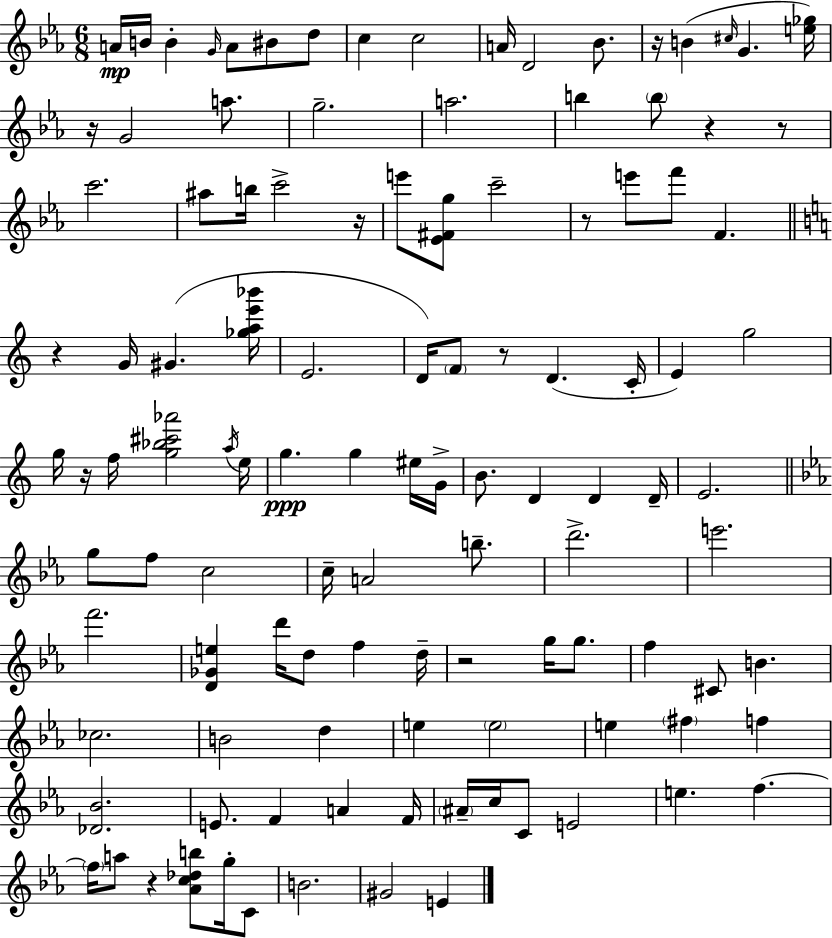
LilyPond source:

{
  \clef treble
  \numericTimeSignature
  \time 6/8
  \key c \minor
  a'16\mp b'16 b'4-. \grace { g'16 } a'8 bis'8 d''8 | c''4 c''2 | a'16 d'2 bes'8. | r16 b'4( \grace { cis''16 } g'4. <e'' ges''>16) | \break r16 g'2 a''8. | g''2.-- | a''2. | b''4 \parenthesize b''8 r4 r8 | \break c'''2. | ais''8 b''16 c'''2-> r16 | e'''8 <ees' fis' g''>8 c'''2-- | r8 e'''8 f'''8 f'4. | \break \bar "||" \break \key a \minor r4 g'16 gis'4.( <ges'' a'' e''' bes'''>16 | e'2. | d'16) \parenthesize f'8 r8 d'4.( c'16-. | e'4) g''2 | \break g''16 r16 f''16 <g'' bes'' cis''' aes'''>2 \acciaccatura { a''16 } e''16 | g''4.\ppp g''4 eis''16 g'16-> | b'8. d'4 d'4 d'16-- | e'2. | \break \bar "||" \break \key c \minor g''8 f''8 c''2 | c''16-- a'2 b''8.-- | d'''2.-> | e'''2. | \break f'''2. | <d' ges' e''>4 d'''16 d''8 f''4 d''16-- | r2 g''16 g''8. | f''4 cis'8 b'4. | \break ces''2. | b'2 d''4 | e''4 \parenthesize e''2 | e''4 \parenthesize fis''4 f''4 | \break <des' bes'>2. | e'8. f'4 a'4 f'16 | \parenthesize ais'16-- c''16 c'8 e'2 | e''4. f''4.~ | \break \parenthesize f''16 a''8 r4 <aes' c'' des'' b''>8 g''16-. c'8 | b'2. | gis'2 e'4 | \bar "|."
}